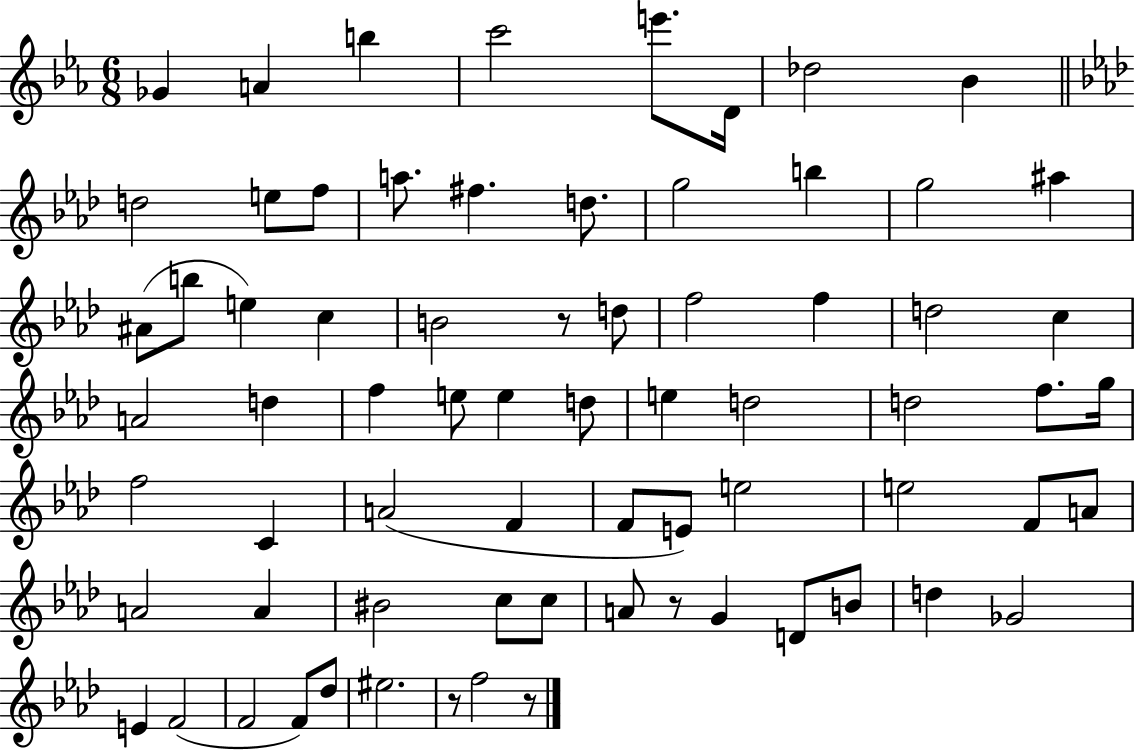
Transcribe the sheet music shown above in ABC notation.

X:1
T:
M:6/8
L:1/8
K:Eb
_G2 =A2 =b2 | c'4 =e'3/2 D/2 | _d4 B2 ||
K:Fm
=d4 =e f | =a3/2 ^f3 =d3/2 | g4 =b2 | g4 ^a2 |
(^A =b =e2) c2 | =B4 z =d | f4 f2 | =d4 c2 |
=A4 =d2 | f2 =e =e2 =d | =e2 =d4 | =d4 f3/2 g/2 |
f4 C2 | (=A4 F2 | F =E) =e4 | =e4 F =A |
=A4 =A2 | ^B4 c c | =A z G2 =D =B | =d2 _G4 |
=E2 (F4 | F4 F) d | ^e6 | z f4 z |]